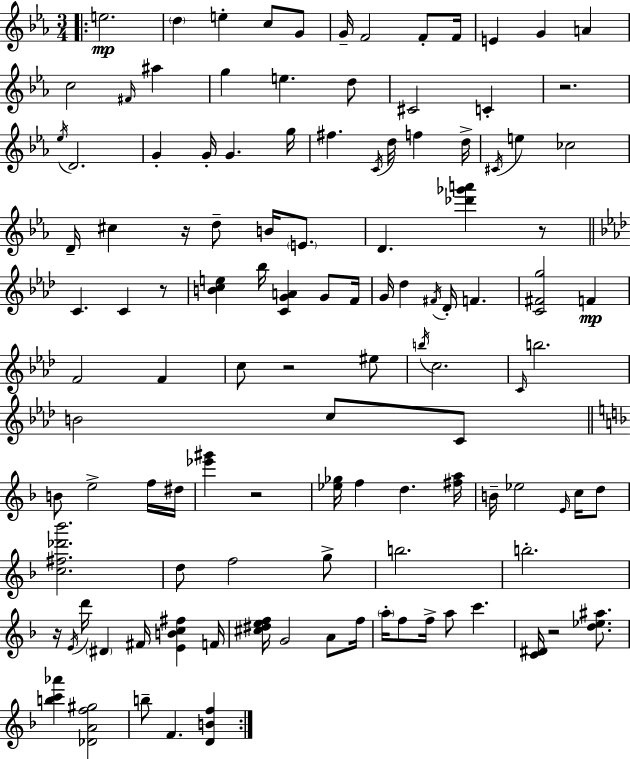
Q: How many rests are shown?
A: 8